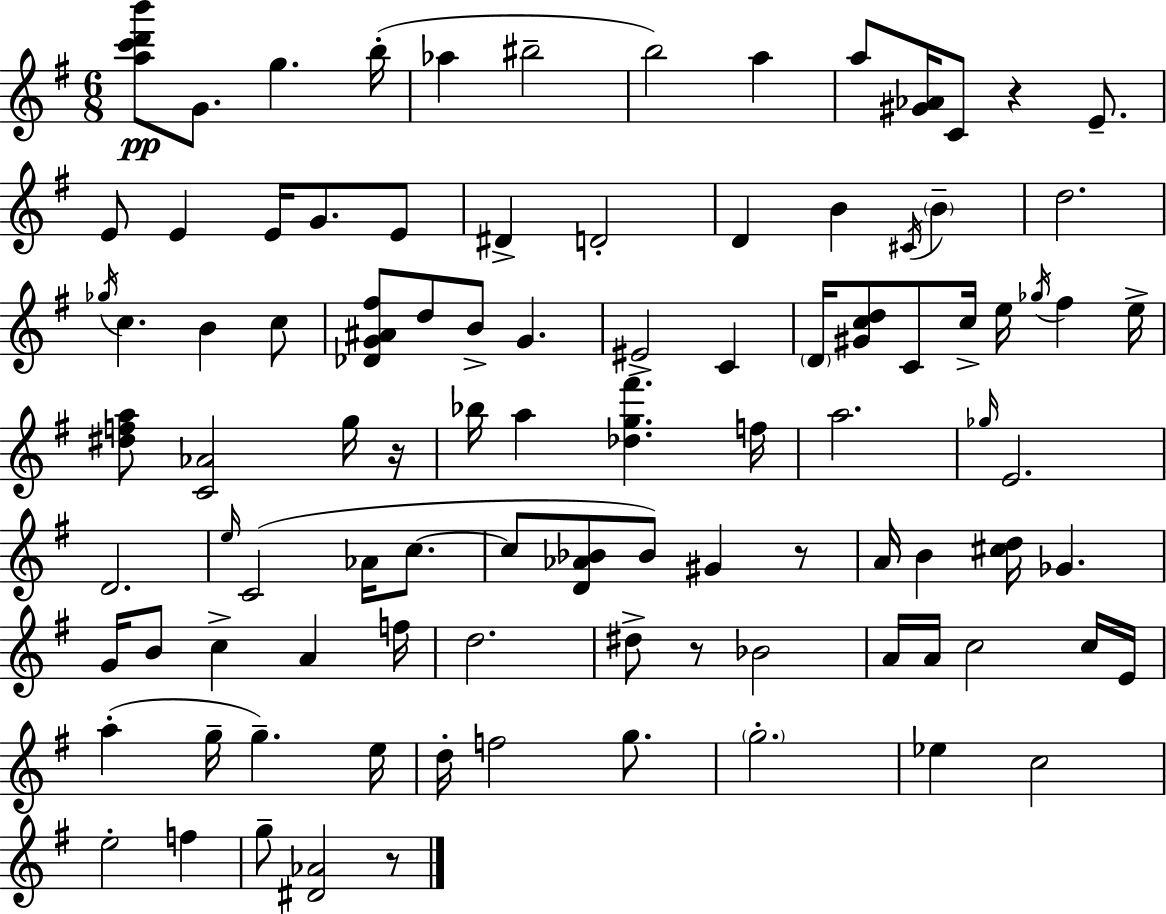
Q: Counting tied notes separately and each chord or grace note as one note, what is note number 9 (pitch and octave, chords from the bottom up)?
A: A5